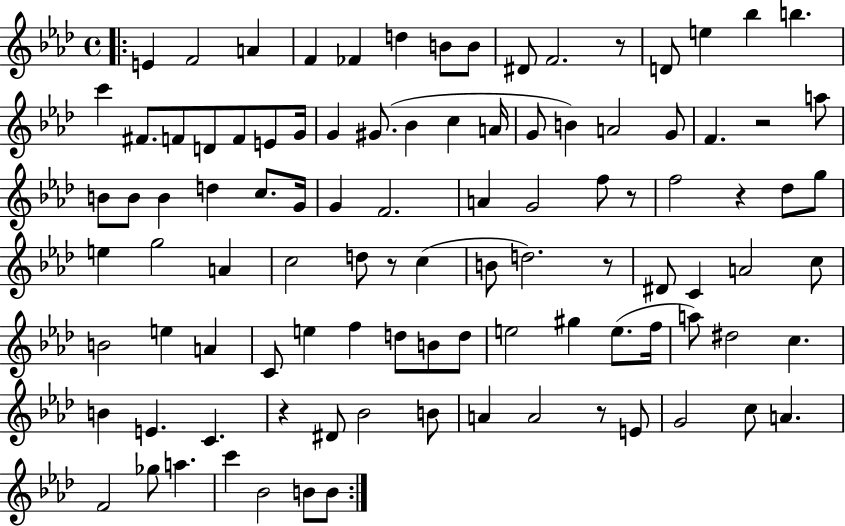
{
  \clef treble
  \time 4/4
  \defaultTimeSignature
  \key aes \major
  \repeat volta 2 { \bar ".|:" e'4 f'2 a'4 | f'4 fes'4 d''4 b'8 b'8 | dis'8 f'2. r8 | d'8 e''4 bes''4 b''4. | \break c'''4 fis'8. f'8 d'8 f'8 e'8 g'16 | g'4 gis'8.( bes'4 c''4 a'16 | g'8 b'4) a'2 g'8 | f'4. r2 a''8 | \break b'8 b'8 b'4 d''4 c''8. g'16 | g'4 f'2. | a'4 g'2 f''8 r8 | f''2 r4 des''8 g''8 | \break e''4 g''2 a'4 | c''2 d''8 r8 c''4( | b'8 d''2.) r8 | dis'8 c'4 a'2 c''8 | \break b'2 e''4 a'4 | c'8 e''4 f''4 d''8 b'8 d''8 | e''2 gis''4 e''8.( f''16 | a''8) dis''2 c''4. | \break b'4 e'4. c'4. | r4 dis'8 bes'2 b'8 | a'4 a'2 r8 e'8 | g'2 c''8 a'4. | \break f'2 ges''8 a''4. | c'''4 bes'2 b'8 b'8 | }
}